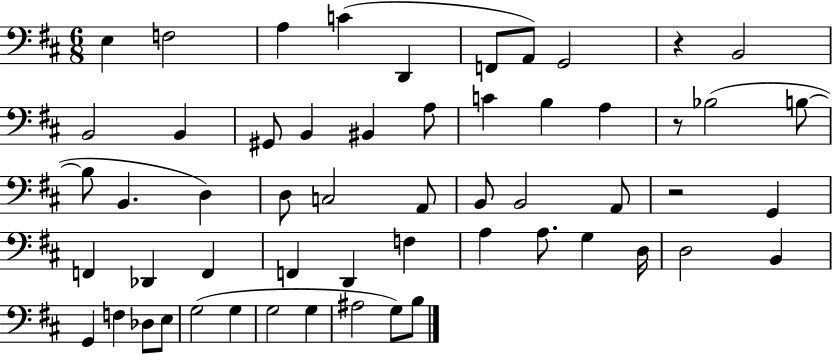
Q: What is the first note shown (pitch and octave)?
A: E3